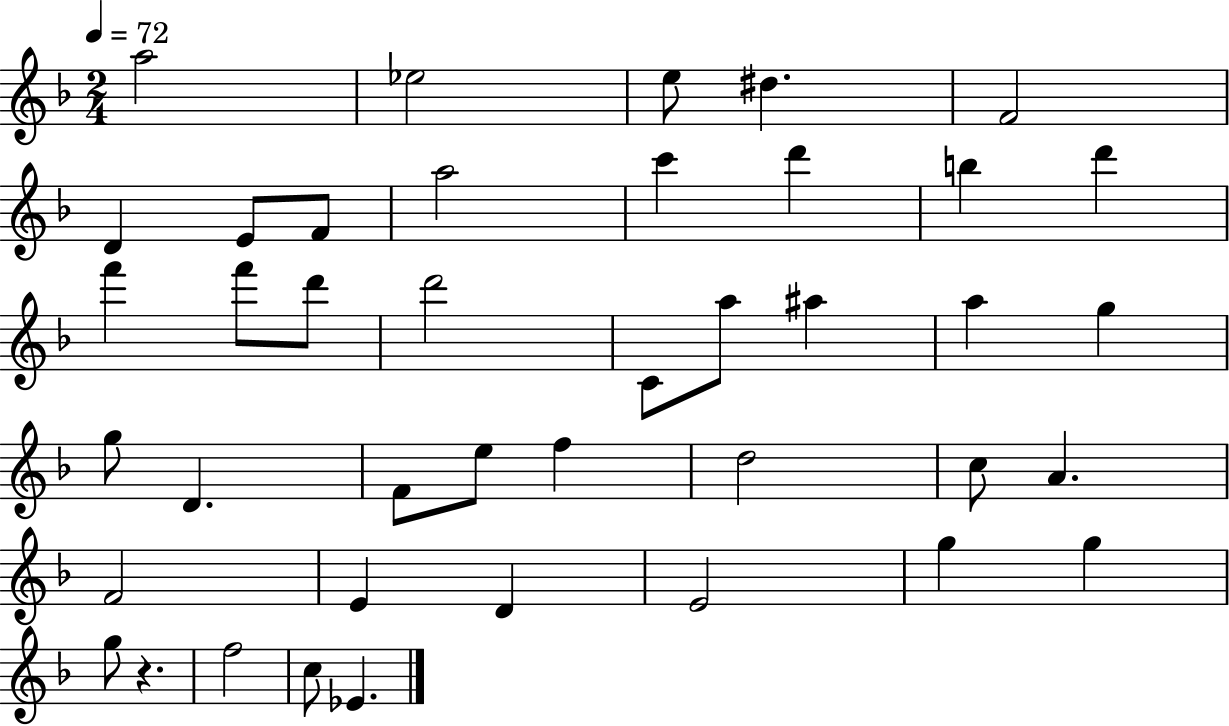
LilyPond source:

{
  \clef treble
  \numericTimeSignature
  \time 2/4
  \key f \major
  \tempo 4 = 72
  a''2 | ees''2 | e''8 dis''4. | f'2 | \break d'4 e'8 f'8 | a''2 | c'''4 d'''4 | b''4 d'''4 | \break f'''4 f'''8 d'''8 | d'''2 | c'8 a''8 ais''4 | a''4 g''4 | \break g''8 d'4. | f'8 e''8 f''4 | d''2 | c''8 a'4. | \break f'2 | e'4 d'4 | e'2 | g''4 g''4 | \break g''8 r4. | f''2 | c''8 ees'4. | \bar "|."
}